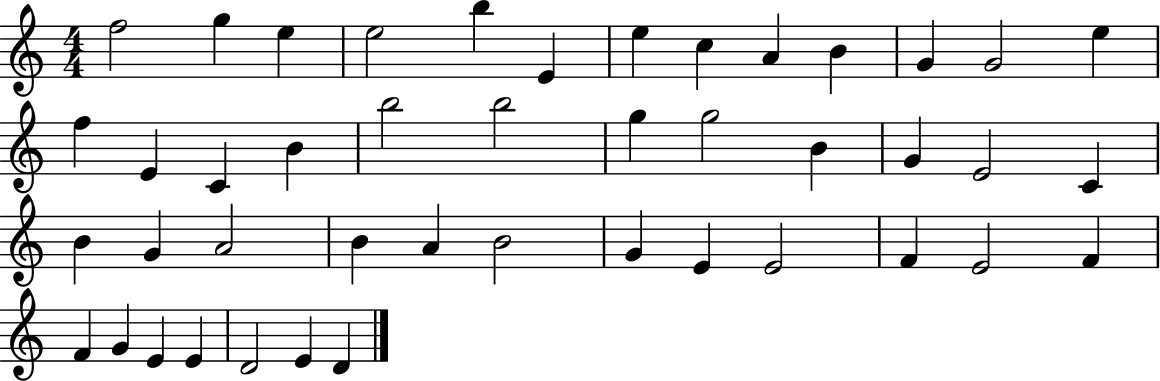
X:1
T:
M:4/4
L:1/8
K:C
f4 g2 e2 | e4 b2 E2 | e2 c2 A2 B2 | G2 G4 e2 |
f2 E2 C2 B2 | b4 b4 | g2 g4 B2 | G2 E4 C2 |
B2 G2 A4 | B2 A2 B4 | G2 E2 E4 | F2 E4 F2 |
F2 G2 E2 E2 | D4 E2 D2 |]